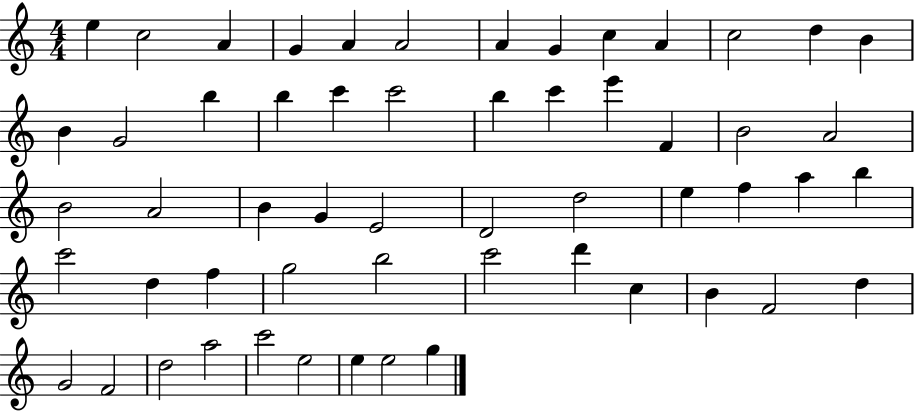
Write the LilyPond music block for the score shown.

{
  \clef treble
  \numericTimeSignature
  \time 4/4
  \key c \major
  e''4 c''2 a'4 | g'4 a'4 a'2 | a'4 g'4 c''4 a'4 | c''2 d''4 b'4 | \break b'4 g'2 b''4 | b''4 c'''4 c'''2 | b''4 c'''4 e'''4 f'4 | b'2 a'2 | \break b'2 a'2 | b'4 g'4 e'2 | d'2 d''2 | e''4 f''4 a''4 b''4 | \break c'''2 d''4 f''4 | g''2 b''2 | c'''2 d'''4 c''4 | b'4 f'2 d''4 | \break g'2 f'2 | d''2 a''2 | c'''2 e''2 | e''4 e''2 g''4 | \break \bar "|."
}